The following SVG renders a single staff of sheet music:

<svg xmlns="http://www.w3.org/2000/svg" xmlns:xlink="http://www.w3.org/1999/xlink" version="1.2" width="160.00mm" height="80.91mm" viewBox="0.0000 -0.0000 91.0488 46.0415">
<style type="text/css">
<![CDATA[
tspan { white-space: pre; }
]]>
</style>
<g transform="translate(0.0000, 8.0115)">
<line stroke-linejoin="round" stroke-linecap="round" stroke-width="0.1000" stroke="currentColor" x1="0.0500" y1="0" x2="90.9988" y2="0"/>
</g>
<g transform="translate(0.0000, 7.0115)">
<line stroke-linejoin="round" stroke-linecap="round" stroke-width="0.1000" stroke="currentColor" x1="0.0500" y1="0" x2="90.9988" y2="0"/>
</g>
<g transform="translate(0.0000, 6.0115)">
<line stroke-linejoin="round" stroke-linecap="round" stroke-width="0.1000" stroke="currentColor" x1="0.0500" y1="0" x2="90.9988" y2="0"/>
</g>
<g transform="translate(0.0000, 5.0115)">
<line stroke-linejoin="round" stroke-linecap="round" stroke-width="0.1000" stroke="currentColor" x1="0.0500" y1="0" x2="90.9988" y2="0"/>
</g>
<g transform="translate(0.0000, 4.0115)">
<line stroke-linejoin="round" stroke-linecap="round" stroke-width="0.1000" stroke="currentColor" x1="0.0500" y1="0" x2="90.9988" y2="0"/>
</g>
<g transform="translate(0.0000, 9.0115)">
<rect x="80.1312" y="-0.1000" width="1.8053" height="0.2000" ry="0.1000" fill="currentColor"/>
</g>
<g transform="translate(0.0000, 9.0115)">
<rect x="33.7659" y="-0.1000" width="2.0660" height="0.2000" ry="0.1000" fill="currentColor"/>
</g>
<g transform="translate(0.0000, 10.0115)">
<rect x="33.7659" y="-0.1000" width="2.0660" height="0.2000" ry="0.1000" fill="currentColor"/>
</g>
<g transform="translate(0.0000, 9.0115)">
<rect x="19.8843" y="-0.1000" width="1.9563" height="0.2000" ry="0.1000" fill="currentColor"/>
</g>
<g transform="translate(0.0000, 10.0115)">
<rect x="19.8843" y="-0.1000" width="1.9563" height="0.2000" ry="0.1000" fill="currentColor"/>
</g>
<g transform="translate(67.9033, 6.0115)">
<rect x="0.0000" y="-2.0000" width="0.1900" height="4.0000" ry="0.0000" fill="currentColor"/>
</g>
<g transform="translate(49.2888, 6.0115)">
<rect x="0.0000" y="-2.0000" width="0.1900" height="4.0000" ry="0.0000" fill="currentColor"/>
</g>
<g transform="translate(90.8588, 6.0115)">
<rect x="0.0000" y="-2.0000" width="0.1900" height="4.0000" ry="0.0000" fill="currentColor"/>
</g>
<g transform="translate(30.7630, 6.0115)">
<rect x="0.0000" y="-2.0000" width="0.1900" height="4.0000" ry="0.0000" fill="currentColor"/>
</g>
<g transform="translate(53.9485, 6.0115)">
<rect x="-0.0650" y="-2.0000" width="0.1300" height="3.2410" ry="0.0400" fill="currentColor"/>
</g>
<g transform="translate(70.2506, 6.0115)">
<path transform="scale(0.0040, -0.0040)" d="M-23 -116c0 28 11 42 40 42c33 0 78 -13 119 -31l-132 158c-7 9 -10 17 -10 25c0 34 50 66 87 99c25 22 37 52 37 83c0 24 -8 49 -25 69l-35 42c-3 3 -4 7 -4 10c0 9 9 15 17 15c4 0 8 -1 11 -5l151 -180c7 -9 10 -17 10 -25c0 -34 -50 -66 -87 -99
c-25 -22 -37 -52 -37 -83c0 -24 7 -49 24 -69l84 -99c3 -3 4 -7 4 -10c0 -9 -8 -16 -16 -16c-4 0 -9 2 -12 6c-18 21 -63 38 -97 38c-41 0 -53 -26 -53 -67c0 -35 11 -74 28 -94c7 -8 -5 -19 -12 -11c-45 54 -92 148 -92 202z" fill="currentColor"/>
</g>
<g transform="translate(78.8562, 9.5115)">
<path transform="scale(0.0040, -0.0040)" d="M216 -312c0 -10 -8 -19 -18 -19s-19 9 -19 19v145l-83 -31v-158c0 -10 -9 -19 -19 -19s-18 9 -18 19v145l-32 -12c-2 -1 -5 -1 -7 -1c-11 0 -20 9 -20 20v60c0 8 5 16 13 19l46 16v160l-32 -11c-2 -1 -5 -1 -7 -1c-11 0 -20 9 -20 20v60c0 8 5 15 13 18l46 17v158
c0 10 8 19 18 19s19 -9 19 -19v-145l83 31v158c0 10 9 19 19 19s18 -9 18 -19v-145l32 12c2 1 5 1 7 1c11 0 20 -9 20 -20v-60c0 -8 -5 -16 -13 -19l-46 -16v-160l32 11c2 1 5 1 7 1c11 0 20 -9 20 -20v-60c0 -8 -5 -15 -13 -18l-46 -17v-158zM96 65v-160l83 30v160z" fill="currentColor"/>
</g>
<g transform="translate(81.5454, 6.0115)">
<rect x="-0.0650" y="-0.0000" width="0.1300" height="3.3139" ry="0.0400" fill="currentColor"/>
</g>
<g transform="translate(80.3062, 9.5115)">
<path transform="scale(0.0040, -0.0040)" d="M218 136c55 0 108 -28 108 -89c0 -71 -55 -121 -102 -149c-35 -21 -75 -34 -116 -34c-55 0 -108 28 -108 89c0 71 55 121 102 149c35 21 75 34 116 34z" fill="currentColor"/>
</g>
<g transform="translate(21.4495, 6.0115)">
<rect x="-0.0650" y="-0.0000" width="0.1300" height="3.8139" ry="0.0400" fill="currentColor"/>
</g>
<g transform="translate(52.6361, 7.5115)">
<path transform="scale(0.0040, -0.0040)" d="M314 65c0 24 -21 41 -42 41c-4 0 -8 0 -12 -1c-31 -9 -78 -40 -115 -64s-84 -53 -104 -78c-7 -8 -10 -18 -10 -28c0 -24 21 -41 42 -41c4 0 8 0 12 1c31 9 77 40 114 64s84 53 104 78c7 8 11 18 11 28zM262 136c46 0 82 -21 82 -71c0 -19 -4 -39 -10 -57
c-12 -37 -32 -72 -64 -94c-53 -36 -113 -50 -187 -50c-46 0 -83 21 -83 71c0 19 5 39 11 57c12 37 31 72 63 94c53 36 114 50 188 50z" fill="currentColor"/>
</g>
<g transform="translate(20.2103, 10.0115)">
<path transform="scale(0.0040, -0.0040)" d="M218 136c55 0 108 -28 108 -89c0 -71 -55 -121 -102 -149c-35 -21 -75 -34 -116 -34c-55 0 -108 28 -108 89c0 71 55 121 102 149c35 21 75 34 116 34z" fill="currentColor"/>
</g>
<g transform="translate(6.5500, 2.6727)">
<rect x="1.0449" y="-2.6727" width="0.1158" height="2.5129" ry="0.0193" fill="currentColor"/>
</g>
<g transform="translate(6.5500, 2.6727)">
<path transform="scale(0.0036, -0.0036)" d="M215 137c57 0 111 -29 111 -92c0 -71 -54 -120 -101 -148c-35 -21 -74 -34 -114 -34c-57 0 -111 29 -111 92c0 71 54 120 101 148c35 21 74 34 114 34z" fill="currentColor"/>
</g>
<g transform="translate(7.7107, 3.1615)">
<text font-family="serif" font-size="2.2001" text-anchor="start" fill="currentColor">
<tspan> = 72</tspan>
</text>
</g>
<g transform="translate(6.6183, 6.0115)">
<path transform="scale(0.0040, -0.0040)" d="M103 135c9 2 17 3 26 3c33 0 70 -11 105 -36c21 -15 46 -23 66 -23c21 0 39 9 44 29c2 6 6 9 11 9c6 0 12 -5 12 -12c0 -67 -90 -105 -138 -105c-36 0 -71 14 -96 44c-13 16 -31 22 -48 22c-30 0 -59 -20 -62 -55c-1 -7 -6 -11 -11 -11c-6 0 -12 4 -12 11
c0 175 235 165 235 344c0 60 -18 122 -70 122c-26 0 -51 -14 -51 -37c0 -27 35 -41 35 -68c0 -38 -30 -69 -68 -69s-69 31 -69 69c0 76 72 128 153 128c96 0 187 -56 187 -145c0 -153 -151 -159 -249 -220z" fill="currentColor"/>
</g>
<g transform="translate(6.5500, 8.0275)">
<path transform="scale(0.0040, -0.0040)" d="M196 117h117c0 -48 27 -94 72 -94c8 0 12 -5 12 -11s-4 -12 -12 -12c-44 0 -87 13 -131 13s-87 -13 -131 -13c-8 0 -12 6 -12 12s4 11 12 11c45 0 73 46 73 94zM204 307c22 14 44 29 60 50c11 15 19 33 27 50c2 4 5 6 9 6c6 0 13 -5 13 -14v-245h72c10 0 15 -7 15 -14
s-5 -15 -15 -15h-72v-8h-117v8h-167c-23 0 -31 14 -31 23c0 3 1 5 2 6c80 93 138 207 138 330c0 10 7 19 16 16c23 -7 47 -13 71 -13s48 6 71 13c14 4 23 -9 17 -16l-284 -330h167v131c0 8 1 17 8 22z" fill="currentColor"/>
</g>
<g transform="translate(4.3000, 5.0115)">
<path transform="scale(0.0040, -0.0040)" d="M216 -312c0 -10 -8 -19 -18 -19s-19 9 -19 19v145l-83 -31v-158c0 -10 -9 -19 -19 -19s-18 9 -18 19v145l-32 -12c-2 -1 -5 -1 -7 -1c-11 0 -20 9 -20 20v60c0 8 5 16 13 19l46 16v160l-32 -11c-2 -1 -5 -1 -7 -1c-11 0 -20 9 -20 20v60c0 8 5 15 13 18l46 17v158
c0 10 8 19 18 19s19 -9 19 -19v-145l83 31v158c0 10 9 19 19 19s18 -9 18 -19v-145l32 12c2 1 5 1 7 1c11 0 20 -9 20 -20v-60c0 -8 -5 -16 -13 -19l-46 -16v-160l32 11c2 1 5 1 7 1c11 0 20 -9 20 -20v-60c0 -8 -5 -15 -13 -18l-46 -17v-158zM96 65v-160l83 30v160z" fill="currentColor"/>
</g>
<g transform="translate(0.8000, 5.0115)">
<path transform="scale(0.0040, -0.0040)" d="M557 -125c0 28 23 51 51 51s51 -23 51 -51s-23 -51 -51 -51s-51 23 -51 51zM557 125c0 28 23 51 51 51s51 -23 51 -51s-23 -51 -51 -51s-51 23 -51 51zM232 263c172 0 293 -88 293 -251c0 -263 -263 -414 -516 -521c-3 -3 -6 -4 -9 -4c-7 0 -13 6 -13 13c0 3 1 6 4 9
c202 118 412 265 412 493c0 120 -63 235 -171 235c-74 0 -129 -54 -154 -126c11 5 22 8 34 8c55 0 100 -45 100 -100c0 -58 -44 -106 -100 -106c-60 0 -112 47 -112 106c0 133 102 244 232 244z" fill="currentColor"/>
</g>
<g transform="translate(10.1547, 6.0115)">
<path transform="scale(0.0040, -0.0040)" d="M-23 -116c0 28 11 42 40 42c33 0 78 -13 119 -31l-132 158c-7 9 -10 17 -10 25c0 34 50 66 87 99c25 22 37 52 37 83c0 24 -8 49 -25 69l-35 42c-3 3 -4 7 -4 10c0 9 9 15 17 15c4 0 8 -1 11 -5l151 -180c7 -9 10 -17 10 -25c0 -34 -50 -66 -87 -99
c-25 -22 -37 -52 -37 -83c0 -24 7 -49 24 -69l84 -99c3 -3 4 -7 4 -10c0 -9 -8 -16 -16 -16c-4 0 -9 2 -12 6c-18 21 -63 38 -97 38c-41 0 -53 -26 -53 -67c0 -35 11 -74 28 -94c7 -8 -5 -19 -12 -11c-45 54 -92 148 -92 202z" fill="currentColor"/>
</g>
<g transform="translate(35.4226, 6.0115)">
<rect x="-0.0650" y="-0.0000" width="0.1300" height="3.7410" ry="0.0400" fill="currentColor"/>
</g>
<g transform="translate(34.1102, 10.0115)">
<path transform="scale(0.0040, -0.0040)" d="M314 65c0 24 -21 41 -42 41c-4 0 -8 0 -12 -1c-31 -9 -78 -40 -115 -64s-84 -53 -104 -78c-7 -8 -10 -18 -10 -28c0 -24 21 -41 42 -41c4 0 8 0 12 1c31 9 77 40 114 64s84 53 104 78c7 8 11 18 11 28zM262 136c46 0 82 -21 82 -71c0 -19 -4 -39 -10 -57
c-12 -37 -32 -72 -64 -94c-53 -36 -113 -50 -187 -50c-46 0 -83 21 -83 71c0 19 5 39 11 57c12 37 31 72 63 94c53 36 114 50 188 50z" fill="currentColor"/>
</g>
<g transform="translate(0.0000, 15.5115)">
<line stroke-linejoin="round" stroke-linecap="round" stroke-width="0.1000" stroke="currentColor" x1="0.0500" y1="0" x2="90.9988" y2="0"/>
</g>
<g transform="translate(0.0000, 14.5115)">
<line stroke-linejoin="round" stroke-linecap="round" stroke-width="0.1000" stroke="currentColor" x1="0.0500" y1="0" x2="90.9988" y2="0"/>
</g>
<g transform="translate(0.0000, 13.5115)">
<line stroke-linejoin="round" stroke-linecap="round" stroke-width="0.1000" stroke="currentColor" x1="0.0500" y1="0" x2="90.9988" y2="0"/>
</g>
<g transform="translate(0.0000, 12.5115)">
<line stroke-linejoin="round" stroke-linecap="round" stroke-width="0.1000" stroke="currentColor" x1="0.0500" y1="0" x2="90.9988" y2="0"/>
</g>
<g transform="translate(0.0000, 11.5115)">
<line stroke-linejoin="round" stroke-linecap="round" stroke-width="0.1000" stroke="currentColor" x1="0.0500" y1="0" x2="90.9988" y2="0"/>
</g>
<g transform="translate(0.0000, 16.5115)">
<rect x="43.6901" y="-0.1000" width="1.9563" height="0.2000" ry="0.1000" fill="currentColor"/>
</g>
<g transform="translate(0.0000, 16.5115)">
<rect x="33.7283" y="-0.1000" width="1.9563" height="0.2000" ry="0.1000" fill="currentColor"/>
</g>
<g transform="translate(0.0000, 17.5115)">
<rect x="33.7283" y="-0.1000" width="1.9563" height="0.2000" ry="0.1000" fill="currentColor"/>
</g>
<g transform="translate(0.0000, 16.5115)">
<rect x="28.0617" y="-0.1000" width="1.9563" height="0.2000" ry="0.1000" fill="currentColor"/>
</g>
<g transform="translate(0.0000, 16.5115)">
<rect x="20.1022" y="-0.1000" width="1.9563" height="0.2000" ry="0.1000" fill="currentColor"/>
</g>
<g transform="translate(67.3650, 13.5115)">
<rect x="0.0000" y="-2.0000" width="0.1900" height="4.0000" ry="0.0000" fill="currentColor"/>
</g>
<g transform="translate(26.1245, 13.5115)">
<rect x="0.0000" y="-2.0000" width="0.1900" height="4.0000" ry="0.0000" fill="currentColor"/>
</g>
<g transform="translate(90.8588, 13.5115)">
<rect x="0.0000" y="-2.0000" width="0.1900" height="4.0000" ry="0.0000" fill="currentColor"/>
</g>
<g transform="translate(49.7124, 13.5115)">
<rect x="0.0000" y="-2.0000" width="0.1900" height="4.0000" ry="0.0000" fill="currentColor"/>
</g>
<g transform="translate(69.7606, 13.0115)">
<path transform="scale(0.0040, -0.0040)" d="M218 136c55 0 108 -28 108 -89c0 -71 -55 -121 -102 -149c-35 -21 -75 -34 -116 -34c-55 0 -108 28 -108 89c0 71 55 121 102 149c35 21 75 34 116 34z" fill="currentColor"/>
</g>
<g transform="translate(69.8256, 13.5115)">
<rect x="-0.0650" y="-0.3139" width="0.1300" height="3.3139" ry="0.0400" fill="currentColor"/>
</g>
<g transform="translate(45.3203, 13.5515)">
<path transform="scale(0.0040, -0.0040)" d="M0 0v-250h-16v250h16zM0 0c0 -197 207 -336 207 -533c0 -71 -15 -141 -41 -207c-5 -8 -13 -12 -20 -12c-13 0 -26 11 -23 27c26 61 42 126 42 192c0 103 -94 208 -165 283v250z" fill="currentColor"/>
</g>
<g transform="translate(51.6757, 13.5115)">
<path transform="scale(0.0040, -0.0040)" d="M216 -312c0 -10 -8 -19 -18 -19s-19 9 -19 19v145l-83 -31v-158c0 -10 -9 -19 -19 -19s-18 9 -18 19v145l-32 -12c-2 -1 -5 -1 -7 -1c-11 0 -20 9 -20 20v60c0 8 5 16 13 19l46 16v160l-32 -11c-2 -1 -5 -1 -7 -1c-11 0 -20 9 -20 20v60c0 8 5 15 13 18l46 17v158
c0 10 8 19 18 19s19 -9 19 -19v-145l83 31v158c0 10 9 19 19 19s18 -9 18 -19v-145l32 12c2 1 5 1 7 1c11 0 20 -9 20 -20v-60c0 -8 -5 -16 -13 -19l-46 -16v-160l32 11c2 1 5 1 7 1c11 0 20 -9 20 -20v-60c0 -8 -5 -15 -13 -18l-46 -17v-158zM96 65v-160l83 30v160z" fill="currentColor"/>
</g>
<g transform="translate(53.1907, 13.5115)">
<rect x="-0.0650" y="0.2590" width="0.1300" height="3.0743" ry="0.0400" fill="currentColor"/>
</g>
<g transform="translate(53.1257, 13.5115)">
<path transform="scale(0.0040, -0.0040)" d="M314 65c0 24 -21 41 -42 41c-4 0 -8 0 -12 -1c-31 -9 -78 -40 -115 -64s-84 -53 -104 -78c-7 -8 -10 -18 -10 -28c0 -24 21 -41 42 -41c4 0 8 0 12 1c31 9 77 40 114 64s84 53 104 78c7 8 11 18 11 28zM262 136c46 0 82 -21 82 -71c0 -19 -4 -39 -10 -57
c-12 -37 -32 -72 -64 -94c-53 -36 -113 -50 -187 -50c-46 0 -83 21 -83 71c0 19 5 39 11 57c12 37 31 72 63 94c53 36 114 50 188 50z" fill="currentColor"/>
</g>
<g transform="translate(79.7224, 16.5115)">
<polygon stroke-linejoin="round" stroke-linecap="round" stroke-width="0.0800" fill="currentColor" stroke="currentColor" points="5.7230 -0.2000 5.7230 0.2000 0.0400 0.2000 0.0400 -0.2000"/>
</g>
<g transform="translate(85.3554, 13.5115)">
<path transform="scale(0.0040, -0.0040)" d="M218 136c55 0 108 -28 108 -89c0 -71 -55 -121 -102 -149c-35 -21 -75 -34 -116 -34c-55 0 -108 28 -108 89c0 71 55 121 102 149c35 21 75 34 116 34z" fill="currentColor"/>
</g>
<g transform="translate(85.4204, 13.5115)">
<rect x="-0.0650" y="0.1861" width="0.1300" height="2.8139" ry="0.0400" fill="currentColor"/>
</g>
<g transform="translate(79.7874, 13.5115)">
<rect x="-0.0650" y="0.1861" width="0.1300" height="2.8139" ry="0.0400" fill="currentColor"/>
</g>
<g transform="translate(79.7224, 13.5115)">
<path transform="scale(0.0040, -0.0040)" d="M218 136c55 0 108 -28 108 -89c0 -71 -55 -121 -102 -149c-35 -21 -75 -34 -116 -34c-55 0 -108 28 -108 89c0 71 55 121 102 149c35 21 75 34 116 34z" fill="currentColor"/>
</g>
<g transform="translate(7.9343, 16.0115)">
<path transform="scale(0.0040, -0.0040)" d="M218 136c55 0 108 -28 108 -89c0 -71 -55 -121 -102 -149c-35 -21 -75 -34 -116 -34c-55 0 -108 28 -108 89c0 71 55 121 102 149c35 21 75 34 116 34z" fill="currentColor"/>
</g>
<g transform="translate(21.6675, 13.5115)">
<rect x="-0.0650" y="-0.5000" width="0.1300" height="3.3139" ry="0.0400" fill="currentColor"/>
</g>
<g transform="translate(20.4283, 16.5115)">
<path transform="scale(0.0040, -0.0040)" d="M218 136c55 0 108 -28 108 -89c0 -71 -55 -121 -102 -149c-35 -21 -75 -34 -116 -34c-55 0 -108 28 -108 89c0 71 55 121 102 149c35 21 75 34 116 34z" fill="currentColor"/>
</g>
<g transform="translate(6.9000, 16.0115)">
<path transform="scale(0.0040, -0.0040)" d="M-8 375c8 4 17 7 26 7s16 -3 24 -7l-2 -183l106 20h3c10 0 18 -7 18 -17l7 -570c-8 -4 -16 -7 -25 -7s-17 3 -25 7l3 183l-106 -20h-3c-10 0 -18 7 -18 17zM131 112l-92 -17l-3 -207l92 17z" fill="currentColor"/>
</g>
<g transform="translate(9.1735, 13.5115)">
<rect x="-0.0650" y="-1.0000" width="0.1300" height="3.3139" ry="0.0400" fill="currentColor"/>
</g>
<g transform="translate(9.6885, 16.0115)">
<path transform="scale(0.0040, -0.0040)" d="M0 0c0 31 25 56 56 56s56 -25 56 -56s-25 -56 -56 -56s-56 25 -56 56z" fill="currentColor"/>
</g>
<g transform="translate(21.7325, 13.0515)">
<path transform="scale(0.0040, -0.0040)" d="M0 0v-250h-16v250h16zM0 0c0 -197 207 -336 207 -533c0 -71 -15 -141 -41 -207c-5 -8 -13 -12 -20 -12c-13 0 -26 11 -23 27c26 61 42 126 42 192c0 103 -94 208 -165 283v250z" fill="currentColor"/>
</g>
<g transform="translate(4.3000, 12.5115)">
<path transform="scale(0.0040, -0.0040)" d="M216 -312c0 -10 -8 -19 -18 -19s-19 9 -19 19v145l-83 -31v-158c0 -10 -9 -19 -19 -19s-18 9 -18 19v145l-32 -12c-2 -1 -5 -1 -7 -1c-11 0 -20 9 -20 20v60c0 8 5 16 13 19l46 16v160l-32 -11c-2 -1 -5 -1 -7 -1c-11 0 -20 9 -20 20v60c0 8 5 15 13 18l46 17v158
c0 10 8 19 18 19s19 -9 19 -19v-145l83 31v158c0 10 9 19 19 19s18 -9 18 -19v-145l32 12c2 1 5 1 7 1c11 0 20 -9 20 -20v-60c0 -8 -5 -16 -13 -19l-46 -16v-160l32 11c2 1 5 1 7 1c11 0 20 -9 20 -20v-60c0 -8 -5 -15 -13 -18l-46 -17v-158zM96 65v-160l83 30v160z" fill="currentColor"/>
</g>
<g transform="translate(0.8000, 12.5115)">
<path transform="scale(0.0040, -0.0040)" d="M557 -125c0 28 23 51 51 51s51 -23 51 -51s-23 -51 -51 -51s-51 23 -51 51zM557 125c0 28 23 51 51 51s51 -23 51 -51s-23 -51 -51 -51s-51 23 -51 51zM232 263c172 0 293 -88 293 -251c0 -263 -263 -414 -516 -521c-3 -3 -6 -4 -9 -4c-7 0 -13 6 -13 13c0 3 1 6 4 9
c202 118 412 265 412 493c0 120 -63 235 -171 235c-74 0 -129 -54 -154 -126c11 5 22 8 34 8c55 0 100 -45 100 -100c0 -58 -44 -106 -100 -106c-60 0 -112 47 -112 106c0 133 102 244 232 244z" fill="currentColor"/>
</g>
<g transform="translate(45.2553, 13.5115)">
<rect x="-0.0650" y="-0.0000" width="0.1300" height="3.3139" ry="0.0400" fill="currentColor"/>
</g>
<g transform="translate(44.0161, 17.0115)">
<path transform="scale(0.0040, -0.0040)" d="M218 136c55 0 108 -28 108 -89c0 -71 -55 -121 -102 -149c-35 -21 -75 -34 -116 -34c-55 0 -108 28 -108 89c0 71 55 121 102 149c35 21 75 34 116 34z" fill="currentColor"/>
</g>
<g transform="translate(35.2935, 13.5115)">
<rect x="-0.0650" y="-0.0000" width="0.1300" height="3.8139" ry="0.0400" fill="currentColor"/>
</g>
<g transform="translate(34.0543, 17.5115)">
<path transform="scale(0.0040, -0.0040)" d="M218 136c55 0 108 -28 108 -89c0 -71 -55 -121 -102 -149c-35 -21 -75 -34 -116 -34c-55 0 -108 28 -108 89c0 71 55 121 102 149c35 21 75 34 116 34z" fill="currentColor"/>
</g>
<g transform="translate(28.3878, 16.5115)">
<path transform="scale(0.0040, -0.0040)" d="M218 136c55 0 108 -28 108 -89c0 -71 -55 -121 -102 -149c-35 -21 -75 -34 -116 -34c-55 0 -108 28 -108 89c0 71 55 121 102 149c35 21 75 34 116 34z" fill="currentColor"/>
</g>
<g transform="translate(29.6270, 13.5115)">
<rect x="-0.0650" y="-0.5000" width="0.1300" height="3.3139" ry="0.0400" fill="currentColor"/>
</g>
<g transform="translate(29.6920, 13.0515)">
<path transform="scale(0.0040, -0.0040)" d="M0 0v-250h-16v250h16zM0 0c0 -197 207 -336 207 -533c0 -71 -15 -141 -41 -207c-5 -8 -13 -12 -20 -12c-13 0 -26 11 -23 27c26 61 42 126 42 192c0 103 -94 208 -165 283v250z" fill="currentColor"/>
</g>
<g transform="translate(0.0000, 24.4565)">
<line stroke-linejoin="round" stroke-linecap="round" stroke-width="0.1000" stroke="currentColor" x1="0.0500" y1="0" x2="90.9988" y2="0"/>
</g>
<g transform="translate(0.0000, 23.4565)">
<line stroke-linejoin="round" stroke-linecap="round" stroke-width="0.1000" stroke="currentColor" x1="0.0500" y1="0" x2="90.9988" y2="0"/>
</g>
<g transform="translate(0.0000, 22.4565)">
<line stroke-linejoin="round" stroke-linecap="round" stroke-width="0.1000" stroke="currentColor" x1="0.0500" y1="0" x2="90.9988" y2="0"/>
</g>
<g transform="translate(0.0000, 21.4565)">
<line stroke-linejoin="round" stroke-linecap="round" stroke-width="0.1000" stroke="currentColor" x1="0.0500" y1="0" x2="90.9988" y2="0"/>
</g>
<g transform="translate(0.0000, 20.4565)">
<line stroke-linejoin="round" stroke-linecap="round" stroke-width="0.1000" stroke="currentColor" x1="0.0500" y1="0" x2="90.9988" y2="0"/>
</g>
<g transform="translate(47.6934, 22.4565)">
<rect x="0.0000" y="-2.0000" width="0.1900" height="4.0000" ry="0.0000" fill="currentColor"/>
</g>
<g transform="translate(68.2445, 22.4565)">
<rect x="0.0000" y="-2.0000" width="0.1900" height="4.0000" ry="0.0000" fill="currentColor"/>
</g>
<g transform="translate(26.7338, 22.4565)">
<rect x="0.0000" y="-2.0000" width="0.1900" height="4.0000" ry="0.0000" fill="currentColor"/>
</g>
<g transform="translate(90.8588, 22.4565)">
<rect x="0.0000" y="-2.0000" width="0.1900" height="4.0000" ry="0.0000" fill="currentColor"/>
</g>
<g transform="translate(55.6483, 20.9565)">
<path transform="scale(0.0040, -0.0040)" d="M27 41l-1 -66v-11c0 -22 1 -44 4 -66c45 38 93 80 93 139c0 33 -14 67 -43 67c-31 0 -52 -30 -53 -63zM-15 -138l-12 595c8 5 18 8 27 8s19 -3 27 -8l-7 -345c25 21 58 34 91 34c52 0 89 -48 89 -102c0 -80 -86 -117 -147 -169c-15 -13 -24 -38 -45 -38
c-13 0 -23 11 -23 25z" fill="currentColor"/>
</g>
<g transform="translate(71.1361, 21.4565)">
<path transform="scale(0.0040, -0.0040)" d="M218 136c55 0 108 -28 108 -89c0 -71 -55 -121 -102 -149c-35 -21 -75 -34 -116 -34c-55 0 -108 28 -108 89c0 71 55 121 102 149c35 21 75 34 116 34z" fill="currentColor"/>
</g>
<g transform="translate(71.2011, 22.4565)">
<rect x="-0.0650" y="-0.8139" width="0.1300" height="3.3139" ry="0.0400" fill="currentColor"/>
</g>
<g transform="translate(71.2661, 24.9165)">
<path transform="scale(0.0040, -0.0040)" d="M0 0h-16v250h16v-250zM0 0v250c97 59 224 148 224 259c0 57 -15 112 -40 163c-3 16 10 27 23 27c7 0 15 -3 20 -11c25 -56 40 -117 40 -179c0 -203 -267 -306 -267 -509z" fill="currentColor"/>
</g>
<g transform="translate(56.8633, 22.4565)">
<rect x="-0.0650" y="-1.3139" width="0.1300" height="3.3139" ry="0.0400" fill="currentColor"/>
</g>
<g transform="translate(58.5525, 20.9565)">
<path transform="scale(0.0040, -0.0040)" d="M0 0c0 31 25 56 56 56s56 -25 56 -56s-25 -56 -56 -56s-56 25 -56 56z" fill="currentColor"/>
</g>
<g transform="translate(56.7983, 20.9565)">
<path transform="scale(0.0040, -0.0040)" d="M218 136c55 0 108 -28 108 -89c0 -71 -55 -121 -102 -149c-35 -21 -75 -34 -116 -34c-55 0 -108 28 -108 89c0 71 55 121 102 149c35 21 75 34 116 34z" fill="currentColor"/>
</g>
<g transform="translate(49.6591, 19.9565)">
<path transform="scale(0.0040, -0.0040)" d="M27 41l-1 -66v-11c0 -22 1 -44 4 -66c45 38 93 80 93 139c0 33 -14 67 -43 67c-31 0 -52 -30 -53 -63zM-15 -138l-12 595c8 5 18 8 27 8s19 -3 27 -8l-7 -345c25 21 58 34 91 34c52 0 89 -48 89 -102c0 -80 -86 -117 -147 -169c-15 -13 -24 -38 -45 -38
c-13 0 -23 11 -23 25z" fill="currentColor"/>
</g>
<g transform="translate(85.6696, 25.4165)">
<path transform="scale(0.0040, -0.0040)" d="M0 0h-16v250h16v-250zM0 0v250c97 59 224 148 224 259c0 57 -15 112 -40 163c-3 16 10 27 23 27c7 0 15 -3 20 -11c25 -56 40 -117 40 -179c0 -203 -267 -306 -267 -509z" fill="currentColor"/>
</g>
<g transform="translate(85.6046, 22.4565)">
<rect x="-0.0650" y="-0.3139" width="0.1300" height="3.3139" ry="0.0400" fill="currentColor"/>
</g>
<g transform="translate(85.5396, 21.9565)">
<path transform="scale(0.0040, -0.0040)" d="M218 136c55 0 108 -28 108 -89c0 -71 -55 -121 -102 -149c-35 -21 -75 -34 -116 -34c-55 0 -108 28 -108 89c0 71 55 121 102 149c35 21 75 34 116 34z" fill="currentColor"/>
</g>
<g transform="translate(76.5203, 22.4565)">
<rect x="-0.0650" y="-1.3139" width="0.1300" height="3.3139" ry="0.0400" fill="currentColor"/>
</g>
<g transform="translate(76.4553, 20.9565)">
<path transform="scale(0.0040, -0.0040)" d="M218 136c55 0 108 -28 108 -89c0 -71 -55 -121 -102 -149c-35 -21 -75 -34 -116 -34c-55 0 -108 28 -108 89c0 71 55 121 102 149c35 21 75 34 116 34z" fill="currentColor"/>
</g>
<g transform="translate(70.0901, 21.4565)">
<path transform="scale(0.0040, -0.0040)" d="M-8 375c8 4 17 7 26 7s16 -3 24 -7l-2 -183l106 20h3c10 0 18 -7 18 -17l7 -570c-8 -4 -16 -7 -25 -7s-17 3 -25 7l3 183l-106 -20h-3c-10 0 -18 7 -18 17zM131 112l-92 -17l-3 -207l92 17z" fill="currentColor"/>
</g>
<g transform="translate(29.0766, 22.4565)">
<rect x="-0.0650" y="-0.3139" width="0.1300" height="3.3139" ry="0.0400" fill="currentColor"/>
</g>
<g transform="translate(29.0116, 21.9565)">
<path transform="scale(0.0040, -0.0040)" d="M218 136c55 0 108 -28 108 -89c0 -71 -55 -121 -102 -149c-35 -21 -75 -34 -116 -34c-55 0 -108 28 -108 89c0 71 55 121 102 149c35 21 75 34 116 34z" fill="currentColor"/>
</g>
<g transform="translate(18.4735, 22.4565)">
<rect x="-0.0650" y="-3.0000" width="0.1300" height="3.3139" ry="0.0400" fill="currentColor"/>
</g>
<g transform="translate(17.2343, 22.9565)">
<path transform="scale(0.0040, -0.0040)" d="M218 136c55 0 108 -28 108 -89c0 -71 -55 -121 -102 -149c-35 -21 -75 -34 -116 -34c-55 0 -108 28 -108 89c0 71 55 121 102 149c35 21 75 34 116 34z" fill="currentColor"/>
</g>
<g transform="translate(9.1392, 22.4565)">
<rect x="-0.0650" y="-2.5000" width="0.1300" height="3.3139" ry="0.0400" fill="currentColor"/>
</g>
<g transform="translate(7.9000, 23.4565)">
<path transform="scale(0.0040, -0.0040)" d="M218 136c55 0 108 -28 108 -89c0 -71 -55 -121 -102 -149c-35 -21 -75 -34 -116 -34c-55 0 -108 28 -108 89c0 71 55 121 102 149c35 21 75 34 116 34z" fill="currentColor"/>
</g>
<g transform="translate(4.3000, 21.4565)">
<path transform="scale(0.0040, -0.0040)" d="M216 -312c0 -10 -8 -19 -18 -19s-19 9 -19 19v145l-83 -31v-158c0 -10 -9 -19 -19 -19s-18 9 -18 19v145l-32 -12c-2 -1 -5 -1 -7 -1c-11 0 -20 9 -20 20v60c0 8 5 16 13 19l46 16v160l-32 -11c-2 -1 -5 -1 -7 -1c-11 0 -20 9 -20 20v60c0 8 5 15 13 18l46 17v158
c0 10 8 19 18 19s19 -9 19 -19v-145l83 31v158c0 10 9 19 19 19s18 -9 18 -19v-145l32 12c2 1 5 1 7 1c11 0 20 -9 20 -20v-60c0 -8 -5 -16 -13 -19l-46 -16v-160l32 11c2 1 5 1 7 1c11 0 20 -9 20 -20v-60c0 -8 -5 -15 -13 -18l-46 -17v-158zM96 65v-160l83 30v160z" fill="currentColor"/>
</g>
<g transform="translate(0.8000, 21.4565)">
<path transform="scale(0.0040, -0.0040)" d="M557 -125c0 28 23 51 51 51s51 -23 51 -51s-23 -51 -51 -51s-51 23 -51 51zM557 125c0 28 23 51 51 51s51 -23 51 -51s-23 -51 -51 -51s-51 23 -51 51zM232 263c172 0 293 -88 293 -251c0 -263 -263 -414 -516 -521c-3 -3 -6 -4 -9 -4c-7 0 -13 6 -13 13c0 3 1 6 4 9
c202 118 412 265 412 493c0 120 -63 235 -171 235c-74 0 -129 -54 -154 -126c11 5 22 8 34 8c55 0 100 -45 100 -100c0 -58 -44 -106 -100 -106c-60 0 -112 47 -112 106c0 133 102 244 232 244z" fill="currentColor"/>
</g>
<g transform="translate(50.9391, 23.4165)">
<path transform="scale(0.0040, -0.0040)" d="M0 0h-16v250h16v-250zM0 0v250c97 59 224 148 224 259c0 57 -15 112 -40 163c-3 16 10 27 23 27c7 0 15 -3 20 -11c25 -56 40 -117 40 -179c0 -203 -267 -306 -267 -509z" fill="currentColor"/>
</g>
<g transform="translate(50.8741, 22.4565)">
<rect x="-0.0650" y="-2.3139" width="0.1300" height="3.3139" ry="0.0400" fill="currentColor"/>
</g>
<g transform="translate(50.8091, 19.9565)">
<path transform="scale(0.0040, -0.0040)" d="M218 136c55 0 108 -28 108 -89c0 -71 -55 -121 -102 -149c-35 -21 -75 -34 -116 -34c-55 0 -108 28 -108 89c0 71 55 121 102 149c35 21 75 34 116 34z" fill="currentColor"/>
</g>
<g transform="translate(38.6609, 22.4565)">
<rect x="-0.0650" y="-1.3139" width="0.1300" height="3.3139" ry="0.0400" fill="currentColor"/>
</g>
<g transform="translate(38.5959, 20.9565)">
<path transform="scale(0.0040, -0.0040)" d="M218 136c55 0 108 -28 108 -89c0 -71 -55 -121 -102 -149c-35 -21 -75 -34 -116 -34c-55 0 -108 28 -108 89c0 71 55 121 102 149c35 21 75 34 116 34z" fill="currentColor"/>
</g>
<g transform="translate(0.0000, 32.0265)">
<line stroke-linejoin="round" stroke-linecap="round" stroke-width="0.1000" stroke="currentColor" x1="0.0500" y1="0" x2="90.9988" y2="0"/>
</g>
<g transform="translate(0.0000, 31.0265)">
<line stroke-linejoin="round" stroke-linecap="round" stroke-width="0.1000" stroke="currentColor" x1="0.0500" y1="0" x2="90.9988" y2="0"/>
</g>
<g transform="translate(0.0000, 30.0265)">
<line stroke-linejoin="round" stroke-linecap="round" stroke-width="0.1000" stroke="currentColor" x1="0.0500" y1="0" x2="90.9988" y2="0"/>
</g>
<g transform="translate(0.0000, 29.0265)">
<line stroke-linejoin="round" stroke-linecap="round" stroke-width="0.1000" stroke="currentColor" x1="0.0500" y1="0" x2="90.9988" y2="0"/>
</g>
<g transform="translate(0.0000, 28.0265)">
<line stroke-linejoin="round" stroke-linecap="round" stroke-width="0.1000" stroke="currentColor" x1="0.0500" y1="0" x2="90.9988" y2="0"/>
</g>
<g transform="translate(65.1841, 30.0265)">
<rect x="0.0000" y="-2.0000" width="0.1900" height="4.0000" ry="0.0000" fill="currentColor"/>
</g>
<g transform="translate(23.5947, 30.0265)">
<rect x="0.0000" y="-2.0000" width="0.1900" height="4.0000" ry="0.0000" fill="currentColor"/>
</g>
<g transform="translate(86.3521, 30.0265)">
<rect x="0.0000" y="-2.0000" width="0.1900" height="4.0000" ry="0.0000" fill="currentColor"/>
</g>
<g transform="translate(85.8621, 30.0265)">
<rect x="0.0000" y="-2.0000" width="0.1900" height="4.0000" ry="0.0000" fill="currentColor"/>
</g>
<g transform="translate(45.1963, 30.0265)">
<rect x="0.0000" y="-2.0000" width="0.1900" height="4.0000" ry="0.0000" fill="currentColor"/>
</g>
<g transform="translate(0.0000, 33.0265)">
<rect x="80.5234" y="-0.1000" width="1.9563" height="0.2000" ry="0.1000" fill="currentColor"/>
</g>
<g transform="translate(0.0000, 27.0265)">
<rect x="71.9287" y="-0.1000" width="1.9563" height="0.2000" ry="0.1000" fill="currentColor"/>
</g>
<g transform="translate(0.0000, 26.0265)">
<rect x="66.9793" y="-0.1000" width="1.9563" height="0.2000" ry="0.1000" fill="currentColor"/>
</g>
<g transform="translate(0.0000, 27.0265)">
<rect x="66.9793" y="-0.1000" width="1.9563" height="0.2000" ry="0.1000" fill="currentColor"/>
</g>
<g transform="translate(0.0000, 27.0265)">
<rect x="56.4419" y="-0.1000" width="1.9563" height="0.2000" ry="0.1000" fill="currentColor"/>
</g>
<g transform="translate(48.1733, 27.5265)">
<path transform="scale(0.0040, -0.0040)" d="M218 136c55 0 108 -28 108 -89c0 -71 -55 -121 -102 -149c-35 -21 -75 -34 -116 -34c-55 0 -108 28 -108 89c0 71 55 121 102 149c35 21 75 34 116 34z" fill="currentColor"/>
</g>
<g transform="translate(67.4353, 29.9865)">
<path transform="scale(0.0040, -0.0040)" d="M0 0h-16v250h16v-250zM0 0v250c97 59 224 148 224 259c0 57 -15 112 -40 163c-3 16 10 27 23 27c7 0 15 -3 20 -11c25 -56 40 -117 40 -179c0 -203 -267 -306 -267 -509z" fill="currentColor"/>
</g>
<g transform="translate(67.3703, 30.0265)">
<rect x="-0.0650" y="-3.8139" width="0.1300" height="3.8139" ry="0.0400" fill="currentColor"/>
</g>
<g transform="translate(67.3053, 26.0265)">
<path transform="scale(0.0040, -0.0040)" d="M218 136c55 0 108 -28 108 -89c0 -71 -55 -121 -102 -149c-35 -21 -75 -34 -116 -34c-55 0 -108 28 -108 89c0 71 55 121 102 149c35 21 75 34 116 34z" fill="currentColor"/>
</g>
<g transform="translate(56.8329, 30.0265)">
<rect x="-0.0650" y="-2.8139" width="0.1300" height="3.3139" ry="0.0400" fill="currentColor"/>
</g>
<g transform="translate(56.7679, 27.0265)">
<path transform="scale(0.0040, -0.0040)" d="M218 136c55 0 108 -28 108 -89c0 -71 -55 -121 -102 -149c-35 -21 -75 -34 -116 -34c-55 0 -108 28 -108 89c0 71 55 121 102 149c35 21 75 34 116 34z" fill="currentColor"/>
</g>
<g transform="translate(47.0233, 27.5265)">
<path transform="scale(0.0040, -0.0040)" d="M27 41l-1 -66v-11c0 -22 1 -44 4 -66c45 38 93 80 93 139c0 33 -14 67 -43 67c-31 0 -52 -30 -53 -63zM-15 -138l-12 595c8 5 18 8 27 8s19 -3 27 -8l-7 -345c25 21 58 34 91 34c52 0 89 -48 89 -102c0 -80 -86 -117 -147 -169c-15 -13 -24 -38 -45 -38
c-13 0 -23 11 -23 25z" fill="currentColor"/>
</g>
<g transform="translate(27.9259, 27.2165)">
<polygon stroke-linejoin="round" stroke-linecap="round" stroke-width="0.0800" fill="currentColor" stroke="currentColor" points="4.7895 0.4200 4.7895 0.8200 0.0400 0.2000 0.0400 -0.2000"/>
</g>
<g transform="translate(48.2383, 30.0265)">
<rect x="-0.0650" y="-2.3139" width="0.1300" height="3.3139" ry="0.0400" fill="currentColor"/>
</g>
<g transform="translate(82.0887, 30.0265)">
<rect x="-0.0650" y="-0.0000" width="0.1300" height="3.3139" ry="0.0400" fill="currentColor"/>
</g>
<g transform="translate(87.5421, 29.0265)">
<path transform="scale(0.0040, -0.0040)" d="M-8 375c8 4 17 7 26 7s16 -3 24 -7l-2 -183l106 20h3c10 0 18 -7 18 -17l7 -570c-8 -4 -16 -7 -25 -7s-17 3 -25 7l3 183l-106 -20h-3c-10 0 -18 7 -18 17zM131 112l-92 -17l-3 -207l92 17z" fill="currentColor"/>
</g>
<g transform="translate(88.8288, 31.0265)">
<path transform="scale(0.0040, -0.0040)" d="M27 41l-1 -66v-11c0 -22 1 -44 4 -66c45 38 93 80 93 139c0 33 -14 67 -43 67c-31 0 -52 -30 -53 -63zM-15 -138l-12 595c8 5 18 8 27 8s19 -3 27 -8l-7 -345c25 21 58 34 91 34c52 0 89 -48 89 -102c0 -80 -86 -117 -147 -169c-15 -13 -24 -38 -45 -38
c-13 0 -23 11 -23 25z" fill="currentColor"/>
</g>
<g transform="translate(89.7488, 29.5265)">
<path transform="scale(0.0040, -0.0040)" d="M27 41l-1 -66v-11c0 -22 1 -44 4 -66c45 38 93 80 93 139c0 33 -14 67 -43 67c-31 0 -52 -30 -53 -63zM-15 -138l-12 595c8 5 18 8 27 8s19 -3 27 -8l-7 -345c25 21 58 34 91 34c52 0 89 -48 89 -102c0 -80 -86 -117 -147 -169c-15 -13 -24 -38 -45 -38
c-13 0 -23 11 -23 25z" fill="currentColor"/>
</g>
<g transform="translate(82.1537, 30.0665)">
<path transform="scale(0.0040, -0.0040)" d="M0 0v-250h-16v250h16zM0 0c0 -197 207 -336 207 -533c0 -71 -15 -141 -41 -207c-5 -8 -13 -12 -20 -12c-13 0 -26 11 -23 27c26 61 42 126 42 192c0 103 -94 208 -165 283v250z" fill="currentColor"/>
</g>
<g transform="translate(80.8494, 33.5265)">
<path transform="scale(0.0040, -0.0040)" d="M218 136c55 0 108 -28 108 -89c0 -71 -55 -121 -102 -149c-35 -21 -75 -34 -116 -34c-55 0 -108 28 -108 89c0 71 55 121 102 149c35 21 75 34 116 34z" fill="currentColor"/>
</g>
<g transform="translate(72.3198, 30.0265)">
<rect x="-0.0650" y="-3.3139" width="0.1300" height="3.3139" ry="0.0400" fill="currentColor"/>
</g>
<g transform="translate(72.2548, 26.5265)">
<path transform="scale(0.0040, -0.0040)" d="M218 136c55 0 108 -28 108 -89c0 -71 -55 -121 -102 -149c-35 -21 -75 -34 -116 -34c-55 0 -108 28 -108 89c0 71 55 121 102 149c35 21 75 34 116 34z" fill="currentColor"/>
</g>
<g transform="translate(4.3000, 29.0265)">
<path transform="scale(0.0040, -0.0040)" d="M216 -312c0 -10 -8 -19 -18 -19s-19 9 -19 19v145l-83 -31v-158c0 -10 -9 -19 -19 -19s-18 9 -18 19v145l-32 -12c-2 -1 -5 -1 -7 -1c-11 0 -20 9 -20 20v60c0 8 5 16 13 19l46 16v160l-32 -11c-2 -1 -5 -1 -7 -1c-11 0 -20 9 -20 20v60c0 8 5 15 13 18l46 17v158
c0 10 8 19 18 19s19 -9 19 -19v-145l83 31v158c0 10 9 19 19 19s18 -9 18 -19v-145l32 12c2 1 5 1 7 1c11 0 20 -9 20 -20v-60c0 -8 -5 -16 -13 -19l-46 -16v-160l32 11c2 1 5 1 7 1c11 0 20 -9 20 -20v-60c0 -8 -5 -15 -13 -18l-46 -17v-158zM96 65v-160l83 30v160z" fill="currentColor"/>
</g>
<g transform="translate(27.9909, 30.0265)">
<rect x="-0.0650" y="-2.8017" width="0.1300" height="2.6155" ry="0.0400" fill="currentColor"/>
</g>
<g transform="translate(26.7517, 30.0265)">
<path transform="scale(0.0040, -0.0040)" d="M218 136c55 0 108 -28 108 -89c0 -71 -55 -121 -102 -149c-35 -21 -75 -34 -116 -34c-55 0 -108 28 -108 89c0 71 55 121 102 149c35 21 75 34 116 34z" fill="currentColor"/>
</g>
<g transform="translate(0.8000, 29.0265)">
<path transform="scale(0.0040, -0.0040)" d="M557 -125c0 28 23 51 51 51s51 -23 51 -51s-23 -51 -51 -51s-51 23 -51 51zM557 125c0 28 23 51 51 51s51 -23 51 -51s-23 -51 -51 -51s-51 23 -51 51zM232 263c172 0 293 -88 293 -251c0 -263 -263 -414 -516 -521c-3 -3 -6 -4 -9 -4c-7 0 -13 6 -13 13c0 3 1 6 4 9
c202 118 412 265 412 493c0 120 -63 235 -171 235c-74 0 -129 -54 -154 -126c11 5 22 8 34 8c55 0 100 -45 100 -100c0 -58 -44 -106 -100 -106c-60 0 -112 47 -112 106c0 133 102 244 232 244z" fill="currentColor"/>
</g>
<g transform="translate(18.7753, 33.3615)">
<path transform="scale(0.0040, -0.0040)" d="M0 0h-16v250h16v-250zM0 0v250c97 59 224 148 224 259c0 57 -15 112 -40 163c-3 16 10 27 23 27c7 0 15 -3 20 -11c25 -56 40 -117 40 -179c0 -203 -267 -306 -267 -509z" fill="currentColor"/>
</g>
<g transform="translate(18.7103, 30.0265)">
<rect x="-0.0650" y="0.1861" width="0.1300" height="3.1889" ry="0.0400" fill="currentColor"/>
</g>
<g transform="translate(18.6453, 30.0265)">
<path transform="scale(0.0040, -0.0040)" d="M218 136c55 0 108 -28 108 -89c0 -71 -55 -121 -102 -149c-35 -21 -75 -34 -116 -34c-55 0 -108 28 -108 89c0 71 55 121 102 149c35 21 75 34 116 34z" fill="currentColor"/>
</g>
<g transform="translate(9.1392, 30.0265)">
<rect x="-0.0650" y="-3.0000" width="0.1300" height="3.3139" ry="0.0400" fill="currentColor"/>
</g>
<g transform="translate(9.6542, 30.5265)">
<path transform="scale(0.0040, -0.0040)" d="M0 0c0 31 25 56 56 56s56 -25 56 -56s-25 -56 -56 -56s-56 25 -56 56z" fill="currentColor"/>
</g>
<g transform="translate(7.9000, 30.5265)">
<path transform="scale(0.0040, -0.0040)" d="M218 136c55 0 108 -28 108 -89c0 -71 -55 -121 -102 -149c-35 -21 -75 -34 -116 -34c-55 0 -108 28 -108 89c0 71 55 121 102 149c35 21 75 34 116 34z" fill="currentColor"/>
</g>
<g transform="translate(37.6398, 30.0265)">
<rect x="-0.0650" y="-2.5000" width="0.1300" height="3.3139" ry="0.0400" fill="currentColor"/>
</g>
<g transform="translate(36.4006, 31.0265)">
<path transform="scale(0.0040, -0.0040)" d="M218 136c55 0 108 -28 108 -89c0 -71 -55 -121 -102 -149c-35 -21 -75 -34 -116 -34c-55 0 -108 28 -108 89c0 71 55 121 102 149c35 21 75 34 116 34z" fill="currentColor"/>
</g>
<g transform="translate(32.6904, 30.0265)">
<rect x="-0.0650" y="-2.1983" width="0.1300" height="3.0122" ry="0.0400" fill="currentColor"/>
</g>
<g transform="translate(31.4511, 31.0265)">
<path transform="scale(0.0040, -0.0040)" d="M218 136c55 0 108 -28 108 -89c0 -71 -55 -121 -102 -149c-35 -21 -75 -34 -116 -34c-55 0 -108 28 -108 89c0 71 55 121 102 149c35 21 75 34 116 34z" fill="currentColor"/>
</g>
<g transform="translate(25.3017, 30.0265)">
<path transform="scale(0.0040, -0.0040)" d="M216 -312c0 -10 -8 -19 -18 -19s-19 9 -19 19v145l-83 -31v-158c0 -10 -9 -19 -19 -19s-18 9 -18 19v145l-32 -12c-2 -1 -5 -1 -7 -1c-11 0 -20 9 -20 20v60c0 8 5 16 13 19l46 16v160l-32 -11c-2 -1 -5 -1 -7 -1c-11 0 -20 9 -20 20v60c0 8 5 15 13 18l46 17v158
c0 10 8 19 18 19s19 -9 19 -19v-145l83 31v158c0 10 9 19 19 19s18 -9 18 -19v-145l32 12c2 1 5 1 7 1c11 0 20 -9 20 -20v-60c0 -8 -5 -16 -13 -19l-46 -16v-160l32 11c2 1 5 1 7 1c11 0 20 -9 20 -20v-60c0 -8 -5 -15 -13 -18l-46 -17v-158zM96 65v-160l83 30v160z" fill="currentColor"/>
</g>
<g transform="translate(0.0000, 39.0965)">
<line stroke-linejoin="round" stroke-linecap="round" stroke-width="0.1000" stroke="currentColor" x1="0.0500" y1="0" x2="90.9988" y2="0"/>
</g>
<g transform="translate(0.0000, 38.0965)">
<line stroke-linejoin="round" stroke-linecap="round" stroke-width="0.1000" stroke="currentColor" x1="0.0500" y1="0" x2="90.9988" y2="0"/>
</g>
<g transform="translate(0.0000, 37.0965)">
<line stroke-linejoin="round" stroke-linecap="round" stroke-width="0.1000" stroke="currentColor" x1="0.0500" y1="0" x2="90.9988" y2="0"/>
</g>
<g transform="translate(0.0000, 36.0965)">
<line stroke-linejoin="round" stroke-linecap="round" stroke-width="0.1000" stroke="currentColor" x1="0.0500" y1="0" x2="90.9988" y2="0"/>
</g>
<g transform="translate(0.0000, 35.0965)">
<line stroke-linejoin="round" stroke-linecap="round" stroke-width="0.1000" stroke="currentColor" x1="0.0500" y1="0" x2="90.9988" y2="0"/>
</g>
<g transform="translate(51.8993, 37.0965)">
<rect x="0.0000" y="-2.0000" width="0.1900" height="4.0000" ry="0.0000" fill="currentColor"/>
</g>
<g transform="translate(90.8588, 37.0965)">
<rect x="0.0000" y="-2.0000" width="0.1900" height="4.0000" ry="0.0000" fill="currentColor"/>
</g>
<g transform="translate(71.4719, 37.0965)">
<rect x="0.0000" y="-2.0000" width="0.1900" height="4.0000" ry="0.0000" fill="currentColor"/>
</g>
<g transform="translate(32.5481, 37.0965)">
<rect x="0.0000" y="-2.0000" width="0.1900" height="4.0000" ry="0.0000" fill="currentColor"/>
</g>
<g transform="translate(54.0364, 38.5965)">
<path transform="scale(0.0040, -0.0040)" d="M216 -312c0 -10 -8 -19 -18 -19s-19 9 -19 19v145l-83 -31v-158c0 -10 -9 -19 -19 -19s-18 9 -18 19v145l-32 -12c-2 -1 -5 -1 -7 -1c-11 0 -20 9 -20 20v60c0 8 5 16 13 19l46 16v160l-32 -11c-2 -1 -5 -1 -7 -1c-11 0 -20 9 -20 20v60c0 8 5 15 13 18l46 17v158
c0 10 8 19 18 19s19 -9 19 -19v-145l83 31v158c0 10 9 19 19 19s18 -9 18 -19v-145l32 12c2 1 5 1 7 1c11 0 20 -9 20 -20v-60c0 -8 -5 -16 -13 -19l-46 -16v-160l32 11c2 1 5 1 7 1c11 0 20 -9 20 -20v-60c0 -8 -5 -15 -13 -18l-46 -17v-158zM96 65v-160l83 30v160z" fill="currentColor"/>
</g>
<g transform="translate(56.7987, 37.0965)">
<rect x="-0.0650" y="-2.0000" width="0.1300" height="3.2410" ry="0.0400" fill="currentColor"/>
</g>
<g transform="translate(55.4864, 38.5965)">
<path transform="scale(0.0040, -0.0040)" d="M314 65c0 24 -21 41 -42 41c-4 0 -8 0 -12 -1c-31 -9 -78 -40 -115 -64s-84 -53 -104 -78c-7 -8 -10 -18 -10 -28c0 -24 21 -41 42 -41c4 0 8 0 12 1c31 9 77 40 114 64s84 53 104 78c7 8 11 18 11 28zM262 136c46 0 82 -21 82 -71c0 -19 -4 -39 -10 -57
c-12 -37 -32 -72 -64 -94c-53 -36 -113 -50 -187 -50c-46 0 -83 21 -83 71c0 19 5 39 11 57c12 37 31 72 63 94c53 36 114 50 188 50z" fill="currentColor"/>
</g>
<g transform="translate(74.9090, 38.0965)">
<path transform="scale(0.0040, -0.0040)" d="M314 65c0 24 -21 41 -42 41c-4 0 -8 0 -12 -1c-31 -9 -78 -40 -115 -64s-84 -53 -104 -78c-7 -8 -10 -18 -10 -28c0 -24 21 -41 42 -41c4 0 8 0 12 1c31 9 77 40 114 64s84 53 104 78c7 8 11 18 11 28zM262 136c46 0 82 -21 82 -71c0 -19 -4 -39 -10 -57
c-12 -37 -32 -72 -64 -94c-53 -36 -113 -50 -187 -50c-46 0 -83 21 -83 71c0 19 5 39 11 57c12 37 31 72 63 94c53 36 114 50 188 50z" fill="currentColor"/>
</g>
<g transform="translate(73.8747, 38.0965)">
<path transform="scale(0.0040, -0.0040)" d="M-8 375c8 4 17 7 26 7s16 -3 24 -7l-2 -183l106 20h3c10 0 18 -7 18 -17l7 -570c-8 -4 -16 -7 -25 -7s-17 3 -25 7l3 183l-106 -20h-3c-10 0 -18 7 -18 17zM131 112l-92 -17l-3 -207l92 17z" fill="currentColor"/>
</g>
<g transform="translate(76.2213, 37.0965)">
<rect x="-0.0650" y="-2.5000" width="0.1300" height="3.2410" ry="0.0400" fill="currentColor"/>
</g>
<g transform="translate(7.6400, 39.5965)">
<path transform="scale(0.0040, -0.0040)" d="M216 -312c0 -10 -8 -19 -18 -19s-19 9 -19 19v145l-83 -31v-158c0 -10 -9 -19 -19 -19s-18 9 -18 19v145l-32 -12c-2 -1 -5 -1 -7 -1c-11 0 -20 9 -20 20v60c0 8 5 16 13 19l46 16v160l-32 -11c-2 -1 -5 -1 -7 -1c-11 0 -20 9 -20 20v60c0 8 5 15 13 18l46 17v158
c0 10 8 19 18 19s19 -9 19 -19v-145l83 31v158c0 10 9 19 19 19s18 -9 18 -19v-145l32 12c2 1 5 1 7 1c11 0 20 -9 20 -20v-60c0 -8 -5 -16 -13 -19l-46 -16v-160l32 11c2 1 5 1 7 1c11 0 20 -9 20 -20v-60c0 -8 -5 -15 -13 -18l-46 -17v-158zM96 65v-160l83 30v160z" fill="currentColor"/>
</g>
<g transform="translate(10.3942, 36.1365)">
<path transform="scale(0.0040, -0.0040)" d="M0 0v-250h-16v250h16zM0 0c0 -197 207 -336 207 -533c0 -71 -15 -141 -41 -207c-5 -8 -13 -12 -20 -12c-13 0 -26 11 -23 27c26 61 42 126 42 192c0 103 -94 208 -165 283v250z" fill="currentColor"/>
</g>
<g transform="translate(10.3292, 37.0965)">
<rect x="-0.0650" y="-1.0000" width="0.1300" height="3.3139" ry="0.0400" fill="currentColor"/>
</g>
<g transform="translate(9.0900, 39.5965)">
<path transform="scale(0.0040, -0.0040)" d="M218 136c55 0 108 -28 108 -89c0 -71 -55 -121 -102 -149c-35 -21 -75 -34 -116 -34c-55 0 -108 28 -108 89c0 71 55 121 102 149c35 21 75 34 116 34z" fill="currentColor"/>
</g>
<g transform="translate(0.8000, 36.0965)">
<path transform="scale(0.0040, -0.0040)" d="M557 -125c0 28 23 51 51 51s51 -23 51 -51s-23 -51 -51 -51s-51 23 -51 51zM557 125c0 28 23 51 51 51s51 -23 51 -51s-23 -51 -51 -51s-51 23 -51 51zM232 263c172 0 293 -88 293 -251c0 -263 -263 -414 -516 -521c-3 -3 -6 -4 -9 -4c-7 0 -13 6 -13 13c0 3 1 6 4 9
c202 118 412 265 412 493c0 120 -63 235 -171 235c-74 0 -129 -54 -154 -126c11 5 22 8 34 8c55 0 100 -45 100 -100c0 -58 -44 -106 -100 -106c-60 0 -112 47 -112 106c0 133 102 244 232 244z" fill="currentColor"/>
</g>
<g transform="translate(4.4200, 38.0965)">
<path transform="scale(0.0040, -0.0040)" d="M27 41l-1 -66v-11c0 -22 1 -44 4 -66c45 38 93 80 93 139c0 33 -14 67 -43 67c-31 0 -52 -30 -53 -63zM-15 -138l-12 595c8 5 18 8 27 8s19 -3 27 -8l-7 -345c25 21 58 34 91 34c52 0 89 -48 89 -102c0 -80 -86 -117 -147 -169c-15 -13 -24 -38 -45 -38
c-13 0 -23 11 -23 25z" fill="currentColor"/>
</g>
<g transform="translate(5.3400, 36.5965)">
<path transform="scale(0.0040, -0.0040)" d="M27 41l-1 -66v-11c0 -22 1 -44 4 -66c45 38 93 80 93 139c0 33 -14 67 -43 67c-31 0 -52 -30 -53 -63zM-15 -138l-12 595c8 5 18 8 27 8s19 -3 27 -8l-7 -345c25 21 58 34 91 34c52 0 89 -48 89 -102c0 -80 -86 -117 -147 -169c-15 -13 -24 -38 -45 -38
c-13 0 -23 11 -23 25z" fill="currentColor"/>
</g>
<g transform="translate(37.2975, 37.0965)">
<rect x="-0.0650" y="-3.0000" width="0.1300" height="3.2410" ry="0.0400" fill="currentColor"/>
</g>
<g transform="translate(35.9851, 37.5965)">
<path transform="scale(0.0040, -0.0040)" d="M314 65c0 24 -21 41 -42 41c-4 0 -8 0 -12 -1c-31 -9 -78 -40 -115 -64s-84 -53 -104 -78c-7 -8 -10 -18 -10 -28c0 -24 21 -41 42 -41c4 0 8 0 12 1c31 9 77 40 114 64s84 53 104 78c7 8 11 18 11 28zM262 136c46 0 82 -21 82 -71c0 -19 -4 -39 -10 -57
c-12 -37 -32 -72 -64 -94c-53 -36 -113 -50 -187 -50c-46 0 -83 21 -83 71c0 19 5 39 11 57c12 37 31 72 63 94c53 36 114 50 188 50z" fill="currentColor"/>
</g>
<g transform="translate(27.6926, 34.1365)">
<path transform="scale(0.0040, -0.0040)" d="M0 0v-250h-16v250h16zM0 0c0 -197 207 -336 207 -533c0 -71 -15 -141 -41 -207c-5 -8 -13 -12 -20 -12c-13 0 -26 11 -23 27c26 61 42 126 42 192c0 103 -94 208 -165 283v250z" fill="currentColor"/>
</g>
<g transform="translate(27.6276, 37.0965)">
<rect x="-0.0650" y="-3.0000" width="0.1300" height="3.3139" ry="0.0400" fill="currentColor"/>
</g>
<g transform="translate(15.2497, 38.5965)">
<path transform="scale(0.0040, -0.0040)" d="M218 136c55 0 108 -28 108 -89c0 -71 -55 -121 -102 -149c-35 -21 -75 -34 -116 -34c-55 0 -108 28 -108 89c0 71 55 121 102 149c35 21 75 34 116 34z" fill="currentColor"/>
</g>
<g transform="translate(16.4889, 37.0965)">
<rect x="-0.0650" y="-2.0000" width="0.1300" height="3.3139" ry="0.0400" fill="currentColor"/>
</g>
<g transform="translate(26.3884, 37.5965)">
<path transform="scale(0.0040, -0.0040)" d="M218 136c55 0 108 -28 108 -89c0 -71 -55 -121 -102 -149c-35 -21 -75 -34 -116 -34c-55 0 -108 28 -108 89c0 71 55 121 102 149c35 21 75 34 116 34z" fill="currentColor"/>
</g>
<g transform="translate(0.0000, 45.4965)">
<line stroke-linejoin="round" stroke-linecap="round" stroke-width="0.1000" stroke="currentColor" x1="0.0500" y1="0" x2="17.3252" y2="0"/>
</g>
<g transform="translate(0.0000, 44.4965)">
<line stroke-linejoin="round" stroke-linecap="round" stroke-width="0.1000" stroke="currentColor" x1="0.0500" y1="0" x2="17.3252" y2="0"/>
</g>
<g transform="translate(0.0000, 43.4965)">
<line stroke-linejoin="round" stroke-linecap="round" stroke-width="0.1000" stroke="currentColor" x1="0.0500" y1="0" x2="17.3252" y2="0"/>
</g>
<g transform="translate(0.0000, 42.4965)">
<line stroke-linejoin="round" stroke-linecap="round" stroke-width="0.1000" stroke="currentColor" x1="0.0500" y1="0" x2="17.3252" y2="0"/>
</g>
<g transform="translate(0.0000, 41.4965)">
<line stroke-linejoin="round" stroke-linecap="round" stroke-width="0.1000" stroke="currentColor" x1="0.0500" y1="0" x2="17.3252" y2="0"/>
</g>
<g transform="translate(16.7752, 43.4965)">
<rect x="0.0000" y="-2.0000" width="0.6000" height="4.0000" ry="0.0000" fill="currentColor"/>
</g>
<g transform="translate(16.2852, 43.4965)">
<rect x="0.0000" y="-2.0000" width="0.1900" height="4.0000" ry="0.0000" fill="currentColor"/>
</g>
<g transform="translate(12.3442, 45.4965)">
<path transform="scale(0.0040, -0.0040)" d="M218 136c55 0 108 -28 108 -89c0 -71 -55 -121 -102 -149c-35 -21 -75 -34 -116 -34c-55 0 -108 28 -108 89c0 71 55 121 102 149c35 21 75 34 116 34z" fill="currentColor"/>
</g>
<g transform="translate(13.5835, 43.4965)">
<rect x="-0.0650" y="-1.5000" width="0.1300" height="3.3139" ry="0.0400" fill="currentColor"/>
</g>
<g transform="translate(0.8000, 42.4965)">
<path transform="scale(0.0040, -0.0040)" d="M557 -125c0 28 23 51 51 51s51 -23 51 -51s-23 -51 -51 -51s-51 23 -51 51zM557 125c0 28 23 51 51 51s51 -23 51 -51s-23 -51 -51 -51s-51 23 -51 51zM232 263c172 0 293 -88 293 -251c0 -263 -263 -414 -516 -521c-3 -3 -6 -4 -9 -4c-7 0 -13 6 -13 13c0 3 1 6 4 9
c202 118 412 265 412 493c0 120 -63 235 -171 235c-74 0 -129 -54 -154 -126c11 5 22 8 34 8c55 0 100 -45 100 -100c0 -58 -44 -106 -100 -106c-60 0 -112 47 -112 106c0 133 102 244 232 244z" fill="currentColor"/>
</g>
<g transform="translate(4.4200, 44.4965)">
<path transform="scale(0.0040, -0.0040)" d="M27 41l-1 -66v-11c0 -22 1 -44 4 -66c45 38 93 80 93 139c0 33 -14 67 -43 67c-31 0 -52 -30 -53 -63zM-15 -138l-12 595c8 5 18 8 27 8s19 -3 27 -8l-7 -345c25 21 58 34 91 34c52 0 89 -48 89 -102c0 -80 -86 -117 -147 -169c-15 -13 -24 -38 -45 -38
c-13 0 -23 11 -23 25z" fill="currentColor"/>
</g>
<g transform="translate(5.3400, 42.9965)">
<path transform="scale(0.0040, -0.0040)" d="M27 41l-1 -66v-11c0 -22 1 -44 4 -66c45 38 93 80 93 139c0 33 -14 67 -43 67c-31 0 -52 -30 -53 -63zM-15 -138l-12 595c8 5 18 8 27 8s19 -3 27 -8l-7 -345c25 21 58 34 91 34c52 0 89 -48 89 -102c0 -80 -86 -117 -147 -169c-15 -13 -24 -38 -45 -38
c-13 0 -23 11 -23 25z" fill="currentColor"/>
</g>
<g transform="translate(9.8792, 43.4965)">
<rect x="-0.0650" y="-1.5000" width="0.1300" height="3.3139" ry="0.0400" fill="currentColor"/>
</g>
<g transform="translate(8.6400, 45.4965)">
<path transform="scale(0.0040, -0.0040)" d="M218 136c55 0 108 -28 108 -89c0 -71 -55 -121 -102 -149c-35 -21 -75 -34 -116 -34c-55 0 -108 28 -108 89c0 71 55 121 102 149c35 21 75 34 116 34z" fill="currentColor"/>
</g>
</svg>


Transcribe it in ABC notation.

X:1
T:
M:2/4
L:1/8
Q:1/4=72
K:G clef=bass
z2 C,,2 | C,,4 | A,,4 | z2 ^D,,2 |
=F,,3 E,, | E,, C,,2 D,, | ^D,4 | E,2 D, D, |
B,,2 C,2 | E,2 G,2 | _B, _G,3 | =F, G,2 E, |
C,3 D, | ^D, B,, B,,2 | _B,2 C2 | E D2 D,, ||
K:Bb clef=bass
^F,, A,,2 C, | C,4 | ^A,,4 | =B,,4 |
G,,2 G,,2 |]